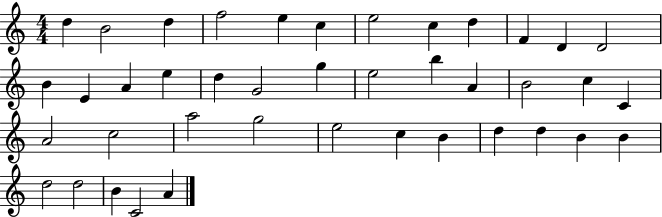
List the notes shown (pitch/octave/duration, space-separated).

D5/q B4/h D5/q F5/h E5/q C5/q E5/h C5/q D5/q F4/q D4/q D4/h B4/q E4/q A4/q E5/q D5/q G4/h G5/q E5/h B5/q A4/q B4/h C5/q C4/q A4/h C5/h A5/h G5/h E5/h C5/q B4/q D5/q D5/q B4/q B4/q D5/h D5/h B4/q C4/h A4/q